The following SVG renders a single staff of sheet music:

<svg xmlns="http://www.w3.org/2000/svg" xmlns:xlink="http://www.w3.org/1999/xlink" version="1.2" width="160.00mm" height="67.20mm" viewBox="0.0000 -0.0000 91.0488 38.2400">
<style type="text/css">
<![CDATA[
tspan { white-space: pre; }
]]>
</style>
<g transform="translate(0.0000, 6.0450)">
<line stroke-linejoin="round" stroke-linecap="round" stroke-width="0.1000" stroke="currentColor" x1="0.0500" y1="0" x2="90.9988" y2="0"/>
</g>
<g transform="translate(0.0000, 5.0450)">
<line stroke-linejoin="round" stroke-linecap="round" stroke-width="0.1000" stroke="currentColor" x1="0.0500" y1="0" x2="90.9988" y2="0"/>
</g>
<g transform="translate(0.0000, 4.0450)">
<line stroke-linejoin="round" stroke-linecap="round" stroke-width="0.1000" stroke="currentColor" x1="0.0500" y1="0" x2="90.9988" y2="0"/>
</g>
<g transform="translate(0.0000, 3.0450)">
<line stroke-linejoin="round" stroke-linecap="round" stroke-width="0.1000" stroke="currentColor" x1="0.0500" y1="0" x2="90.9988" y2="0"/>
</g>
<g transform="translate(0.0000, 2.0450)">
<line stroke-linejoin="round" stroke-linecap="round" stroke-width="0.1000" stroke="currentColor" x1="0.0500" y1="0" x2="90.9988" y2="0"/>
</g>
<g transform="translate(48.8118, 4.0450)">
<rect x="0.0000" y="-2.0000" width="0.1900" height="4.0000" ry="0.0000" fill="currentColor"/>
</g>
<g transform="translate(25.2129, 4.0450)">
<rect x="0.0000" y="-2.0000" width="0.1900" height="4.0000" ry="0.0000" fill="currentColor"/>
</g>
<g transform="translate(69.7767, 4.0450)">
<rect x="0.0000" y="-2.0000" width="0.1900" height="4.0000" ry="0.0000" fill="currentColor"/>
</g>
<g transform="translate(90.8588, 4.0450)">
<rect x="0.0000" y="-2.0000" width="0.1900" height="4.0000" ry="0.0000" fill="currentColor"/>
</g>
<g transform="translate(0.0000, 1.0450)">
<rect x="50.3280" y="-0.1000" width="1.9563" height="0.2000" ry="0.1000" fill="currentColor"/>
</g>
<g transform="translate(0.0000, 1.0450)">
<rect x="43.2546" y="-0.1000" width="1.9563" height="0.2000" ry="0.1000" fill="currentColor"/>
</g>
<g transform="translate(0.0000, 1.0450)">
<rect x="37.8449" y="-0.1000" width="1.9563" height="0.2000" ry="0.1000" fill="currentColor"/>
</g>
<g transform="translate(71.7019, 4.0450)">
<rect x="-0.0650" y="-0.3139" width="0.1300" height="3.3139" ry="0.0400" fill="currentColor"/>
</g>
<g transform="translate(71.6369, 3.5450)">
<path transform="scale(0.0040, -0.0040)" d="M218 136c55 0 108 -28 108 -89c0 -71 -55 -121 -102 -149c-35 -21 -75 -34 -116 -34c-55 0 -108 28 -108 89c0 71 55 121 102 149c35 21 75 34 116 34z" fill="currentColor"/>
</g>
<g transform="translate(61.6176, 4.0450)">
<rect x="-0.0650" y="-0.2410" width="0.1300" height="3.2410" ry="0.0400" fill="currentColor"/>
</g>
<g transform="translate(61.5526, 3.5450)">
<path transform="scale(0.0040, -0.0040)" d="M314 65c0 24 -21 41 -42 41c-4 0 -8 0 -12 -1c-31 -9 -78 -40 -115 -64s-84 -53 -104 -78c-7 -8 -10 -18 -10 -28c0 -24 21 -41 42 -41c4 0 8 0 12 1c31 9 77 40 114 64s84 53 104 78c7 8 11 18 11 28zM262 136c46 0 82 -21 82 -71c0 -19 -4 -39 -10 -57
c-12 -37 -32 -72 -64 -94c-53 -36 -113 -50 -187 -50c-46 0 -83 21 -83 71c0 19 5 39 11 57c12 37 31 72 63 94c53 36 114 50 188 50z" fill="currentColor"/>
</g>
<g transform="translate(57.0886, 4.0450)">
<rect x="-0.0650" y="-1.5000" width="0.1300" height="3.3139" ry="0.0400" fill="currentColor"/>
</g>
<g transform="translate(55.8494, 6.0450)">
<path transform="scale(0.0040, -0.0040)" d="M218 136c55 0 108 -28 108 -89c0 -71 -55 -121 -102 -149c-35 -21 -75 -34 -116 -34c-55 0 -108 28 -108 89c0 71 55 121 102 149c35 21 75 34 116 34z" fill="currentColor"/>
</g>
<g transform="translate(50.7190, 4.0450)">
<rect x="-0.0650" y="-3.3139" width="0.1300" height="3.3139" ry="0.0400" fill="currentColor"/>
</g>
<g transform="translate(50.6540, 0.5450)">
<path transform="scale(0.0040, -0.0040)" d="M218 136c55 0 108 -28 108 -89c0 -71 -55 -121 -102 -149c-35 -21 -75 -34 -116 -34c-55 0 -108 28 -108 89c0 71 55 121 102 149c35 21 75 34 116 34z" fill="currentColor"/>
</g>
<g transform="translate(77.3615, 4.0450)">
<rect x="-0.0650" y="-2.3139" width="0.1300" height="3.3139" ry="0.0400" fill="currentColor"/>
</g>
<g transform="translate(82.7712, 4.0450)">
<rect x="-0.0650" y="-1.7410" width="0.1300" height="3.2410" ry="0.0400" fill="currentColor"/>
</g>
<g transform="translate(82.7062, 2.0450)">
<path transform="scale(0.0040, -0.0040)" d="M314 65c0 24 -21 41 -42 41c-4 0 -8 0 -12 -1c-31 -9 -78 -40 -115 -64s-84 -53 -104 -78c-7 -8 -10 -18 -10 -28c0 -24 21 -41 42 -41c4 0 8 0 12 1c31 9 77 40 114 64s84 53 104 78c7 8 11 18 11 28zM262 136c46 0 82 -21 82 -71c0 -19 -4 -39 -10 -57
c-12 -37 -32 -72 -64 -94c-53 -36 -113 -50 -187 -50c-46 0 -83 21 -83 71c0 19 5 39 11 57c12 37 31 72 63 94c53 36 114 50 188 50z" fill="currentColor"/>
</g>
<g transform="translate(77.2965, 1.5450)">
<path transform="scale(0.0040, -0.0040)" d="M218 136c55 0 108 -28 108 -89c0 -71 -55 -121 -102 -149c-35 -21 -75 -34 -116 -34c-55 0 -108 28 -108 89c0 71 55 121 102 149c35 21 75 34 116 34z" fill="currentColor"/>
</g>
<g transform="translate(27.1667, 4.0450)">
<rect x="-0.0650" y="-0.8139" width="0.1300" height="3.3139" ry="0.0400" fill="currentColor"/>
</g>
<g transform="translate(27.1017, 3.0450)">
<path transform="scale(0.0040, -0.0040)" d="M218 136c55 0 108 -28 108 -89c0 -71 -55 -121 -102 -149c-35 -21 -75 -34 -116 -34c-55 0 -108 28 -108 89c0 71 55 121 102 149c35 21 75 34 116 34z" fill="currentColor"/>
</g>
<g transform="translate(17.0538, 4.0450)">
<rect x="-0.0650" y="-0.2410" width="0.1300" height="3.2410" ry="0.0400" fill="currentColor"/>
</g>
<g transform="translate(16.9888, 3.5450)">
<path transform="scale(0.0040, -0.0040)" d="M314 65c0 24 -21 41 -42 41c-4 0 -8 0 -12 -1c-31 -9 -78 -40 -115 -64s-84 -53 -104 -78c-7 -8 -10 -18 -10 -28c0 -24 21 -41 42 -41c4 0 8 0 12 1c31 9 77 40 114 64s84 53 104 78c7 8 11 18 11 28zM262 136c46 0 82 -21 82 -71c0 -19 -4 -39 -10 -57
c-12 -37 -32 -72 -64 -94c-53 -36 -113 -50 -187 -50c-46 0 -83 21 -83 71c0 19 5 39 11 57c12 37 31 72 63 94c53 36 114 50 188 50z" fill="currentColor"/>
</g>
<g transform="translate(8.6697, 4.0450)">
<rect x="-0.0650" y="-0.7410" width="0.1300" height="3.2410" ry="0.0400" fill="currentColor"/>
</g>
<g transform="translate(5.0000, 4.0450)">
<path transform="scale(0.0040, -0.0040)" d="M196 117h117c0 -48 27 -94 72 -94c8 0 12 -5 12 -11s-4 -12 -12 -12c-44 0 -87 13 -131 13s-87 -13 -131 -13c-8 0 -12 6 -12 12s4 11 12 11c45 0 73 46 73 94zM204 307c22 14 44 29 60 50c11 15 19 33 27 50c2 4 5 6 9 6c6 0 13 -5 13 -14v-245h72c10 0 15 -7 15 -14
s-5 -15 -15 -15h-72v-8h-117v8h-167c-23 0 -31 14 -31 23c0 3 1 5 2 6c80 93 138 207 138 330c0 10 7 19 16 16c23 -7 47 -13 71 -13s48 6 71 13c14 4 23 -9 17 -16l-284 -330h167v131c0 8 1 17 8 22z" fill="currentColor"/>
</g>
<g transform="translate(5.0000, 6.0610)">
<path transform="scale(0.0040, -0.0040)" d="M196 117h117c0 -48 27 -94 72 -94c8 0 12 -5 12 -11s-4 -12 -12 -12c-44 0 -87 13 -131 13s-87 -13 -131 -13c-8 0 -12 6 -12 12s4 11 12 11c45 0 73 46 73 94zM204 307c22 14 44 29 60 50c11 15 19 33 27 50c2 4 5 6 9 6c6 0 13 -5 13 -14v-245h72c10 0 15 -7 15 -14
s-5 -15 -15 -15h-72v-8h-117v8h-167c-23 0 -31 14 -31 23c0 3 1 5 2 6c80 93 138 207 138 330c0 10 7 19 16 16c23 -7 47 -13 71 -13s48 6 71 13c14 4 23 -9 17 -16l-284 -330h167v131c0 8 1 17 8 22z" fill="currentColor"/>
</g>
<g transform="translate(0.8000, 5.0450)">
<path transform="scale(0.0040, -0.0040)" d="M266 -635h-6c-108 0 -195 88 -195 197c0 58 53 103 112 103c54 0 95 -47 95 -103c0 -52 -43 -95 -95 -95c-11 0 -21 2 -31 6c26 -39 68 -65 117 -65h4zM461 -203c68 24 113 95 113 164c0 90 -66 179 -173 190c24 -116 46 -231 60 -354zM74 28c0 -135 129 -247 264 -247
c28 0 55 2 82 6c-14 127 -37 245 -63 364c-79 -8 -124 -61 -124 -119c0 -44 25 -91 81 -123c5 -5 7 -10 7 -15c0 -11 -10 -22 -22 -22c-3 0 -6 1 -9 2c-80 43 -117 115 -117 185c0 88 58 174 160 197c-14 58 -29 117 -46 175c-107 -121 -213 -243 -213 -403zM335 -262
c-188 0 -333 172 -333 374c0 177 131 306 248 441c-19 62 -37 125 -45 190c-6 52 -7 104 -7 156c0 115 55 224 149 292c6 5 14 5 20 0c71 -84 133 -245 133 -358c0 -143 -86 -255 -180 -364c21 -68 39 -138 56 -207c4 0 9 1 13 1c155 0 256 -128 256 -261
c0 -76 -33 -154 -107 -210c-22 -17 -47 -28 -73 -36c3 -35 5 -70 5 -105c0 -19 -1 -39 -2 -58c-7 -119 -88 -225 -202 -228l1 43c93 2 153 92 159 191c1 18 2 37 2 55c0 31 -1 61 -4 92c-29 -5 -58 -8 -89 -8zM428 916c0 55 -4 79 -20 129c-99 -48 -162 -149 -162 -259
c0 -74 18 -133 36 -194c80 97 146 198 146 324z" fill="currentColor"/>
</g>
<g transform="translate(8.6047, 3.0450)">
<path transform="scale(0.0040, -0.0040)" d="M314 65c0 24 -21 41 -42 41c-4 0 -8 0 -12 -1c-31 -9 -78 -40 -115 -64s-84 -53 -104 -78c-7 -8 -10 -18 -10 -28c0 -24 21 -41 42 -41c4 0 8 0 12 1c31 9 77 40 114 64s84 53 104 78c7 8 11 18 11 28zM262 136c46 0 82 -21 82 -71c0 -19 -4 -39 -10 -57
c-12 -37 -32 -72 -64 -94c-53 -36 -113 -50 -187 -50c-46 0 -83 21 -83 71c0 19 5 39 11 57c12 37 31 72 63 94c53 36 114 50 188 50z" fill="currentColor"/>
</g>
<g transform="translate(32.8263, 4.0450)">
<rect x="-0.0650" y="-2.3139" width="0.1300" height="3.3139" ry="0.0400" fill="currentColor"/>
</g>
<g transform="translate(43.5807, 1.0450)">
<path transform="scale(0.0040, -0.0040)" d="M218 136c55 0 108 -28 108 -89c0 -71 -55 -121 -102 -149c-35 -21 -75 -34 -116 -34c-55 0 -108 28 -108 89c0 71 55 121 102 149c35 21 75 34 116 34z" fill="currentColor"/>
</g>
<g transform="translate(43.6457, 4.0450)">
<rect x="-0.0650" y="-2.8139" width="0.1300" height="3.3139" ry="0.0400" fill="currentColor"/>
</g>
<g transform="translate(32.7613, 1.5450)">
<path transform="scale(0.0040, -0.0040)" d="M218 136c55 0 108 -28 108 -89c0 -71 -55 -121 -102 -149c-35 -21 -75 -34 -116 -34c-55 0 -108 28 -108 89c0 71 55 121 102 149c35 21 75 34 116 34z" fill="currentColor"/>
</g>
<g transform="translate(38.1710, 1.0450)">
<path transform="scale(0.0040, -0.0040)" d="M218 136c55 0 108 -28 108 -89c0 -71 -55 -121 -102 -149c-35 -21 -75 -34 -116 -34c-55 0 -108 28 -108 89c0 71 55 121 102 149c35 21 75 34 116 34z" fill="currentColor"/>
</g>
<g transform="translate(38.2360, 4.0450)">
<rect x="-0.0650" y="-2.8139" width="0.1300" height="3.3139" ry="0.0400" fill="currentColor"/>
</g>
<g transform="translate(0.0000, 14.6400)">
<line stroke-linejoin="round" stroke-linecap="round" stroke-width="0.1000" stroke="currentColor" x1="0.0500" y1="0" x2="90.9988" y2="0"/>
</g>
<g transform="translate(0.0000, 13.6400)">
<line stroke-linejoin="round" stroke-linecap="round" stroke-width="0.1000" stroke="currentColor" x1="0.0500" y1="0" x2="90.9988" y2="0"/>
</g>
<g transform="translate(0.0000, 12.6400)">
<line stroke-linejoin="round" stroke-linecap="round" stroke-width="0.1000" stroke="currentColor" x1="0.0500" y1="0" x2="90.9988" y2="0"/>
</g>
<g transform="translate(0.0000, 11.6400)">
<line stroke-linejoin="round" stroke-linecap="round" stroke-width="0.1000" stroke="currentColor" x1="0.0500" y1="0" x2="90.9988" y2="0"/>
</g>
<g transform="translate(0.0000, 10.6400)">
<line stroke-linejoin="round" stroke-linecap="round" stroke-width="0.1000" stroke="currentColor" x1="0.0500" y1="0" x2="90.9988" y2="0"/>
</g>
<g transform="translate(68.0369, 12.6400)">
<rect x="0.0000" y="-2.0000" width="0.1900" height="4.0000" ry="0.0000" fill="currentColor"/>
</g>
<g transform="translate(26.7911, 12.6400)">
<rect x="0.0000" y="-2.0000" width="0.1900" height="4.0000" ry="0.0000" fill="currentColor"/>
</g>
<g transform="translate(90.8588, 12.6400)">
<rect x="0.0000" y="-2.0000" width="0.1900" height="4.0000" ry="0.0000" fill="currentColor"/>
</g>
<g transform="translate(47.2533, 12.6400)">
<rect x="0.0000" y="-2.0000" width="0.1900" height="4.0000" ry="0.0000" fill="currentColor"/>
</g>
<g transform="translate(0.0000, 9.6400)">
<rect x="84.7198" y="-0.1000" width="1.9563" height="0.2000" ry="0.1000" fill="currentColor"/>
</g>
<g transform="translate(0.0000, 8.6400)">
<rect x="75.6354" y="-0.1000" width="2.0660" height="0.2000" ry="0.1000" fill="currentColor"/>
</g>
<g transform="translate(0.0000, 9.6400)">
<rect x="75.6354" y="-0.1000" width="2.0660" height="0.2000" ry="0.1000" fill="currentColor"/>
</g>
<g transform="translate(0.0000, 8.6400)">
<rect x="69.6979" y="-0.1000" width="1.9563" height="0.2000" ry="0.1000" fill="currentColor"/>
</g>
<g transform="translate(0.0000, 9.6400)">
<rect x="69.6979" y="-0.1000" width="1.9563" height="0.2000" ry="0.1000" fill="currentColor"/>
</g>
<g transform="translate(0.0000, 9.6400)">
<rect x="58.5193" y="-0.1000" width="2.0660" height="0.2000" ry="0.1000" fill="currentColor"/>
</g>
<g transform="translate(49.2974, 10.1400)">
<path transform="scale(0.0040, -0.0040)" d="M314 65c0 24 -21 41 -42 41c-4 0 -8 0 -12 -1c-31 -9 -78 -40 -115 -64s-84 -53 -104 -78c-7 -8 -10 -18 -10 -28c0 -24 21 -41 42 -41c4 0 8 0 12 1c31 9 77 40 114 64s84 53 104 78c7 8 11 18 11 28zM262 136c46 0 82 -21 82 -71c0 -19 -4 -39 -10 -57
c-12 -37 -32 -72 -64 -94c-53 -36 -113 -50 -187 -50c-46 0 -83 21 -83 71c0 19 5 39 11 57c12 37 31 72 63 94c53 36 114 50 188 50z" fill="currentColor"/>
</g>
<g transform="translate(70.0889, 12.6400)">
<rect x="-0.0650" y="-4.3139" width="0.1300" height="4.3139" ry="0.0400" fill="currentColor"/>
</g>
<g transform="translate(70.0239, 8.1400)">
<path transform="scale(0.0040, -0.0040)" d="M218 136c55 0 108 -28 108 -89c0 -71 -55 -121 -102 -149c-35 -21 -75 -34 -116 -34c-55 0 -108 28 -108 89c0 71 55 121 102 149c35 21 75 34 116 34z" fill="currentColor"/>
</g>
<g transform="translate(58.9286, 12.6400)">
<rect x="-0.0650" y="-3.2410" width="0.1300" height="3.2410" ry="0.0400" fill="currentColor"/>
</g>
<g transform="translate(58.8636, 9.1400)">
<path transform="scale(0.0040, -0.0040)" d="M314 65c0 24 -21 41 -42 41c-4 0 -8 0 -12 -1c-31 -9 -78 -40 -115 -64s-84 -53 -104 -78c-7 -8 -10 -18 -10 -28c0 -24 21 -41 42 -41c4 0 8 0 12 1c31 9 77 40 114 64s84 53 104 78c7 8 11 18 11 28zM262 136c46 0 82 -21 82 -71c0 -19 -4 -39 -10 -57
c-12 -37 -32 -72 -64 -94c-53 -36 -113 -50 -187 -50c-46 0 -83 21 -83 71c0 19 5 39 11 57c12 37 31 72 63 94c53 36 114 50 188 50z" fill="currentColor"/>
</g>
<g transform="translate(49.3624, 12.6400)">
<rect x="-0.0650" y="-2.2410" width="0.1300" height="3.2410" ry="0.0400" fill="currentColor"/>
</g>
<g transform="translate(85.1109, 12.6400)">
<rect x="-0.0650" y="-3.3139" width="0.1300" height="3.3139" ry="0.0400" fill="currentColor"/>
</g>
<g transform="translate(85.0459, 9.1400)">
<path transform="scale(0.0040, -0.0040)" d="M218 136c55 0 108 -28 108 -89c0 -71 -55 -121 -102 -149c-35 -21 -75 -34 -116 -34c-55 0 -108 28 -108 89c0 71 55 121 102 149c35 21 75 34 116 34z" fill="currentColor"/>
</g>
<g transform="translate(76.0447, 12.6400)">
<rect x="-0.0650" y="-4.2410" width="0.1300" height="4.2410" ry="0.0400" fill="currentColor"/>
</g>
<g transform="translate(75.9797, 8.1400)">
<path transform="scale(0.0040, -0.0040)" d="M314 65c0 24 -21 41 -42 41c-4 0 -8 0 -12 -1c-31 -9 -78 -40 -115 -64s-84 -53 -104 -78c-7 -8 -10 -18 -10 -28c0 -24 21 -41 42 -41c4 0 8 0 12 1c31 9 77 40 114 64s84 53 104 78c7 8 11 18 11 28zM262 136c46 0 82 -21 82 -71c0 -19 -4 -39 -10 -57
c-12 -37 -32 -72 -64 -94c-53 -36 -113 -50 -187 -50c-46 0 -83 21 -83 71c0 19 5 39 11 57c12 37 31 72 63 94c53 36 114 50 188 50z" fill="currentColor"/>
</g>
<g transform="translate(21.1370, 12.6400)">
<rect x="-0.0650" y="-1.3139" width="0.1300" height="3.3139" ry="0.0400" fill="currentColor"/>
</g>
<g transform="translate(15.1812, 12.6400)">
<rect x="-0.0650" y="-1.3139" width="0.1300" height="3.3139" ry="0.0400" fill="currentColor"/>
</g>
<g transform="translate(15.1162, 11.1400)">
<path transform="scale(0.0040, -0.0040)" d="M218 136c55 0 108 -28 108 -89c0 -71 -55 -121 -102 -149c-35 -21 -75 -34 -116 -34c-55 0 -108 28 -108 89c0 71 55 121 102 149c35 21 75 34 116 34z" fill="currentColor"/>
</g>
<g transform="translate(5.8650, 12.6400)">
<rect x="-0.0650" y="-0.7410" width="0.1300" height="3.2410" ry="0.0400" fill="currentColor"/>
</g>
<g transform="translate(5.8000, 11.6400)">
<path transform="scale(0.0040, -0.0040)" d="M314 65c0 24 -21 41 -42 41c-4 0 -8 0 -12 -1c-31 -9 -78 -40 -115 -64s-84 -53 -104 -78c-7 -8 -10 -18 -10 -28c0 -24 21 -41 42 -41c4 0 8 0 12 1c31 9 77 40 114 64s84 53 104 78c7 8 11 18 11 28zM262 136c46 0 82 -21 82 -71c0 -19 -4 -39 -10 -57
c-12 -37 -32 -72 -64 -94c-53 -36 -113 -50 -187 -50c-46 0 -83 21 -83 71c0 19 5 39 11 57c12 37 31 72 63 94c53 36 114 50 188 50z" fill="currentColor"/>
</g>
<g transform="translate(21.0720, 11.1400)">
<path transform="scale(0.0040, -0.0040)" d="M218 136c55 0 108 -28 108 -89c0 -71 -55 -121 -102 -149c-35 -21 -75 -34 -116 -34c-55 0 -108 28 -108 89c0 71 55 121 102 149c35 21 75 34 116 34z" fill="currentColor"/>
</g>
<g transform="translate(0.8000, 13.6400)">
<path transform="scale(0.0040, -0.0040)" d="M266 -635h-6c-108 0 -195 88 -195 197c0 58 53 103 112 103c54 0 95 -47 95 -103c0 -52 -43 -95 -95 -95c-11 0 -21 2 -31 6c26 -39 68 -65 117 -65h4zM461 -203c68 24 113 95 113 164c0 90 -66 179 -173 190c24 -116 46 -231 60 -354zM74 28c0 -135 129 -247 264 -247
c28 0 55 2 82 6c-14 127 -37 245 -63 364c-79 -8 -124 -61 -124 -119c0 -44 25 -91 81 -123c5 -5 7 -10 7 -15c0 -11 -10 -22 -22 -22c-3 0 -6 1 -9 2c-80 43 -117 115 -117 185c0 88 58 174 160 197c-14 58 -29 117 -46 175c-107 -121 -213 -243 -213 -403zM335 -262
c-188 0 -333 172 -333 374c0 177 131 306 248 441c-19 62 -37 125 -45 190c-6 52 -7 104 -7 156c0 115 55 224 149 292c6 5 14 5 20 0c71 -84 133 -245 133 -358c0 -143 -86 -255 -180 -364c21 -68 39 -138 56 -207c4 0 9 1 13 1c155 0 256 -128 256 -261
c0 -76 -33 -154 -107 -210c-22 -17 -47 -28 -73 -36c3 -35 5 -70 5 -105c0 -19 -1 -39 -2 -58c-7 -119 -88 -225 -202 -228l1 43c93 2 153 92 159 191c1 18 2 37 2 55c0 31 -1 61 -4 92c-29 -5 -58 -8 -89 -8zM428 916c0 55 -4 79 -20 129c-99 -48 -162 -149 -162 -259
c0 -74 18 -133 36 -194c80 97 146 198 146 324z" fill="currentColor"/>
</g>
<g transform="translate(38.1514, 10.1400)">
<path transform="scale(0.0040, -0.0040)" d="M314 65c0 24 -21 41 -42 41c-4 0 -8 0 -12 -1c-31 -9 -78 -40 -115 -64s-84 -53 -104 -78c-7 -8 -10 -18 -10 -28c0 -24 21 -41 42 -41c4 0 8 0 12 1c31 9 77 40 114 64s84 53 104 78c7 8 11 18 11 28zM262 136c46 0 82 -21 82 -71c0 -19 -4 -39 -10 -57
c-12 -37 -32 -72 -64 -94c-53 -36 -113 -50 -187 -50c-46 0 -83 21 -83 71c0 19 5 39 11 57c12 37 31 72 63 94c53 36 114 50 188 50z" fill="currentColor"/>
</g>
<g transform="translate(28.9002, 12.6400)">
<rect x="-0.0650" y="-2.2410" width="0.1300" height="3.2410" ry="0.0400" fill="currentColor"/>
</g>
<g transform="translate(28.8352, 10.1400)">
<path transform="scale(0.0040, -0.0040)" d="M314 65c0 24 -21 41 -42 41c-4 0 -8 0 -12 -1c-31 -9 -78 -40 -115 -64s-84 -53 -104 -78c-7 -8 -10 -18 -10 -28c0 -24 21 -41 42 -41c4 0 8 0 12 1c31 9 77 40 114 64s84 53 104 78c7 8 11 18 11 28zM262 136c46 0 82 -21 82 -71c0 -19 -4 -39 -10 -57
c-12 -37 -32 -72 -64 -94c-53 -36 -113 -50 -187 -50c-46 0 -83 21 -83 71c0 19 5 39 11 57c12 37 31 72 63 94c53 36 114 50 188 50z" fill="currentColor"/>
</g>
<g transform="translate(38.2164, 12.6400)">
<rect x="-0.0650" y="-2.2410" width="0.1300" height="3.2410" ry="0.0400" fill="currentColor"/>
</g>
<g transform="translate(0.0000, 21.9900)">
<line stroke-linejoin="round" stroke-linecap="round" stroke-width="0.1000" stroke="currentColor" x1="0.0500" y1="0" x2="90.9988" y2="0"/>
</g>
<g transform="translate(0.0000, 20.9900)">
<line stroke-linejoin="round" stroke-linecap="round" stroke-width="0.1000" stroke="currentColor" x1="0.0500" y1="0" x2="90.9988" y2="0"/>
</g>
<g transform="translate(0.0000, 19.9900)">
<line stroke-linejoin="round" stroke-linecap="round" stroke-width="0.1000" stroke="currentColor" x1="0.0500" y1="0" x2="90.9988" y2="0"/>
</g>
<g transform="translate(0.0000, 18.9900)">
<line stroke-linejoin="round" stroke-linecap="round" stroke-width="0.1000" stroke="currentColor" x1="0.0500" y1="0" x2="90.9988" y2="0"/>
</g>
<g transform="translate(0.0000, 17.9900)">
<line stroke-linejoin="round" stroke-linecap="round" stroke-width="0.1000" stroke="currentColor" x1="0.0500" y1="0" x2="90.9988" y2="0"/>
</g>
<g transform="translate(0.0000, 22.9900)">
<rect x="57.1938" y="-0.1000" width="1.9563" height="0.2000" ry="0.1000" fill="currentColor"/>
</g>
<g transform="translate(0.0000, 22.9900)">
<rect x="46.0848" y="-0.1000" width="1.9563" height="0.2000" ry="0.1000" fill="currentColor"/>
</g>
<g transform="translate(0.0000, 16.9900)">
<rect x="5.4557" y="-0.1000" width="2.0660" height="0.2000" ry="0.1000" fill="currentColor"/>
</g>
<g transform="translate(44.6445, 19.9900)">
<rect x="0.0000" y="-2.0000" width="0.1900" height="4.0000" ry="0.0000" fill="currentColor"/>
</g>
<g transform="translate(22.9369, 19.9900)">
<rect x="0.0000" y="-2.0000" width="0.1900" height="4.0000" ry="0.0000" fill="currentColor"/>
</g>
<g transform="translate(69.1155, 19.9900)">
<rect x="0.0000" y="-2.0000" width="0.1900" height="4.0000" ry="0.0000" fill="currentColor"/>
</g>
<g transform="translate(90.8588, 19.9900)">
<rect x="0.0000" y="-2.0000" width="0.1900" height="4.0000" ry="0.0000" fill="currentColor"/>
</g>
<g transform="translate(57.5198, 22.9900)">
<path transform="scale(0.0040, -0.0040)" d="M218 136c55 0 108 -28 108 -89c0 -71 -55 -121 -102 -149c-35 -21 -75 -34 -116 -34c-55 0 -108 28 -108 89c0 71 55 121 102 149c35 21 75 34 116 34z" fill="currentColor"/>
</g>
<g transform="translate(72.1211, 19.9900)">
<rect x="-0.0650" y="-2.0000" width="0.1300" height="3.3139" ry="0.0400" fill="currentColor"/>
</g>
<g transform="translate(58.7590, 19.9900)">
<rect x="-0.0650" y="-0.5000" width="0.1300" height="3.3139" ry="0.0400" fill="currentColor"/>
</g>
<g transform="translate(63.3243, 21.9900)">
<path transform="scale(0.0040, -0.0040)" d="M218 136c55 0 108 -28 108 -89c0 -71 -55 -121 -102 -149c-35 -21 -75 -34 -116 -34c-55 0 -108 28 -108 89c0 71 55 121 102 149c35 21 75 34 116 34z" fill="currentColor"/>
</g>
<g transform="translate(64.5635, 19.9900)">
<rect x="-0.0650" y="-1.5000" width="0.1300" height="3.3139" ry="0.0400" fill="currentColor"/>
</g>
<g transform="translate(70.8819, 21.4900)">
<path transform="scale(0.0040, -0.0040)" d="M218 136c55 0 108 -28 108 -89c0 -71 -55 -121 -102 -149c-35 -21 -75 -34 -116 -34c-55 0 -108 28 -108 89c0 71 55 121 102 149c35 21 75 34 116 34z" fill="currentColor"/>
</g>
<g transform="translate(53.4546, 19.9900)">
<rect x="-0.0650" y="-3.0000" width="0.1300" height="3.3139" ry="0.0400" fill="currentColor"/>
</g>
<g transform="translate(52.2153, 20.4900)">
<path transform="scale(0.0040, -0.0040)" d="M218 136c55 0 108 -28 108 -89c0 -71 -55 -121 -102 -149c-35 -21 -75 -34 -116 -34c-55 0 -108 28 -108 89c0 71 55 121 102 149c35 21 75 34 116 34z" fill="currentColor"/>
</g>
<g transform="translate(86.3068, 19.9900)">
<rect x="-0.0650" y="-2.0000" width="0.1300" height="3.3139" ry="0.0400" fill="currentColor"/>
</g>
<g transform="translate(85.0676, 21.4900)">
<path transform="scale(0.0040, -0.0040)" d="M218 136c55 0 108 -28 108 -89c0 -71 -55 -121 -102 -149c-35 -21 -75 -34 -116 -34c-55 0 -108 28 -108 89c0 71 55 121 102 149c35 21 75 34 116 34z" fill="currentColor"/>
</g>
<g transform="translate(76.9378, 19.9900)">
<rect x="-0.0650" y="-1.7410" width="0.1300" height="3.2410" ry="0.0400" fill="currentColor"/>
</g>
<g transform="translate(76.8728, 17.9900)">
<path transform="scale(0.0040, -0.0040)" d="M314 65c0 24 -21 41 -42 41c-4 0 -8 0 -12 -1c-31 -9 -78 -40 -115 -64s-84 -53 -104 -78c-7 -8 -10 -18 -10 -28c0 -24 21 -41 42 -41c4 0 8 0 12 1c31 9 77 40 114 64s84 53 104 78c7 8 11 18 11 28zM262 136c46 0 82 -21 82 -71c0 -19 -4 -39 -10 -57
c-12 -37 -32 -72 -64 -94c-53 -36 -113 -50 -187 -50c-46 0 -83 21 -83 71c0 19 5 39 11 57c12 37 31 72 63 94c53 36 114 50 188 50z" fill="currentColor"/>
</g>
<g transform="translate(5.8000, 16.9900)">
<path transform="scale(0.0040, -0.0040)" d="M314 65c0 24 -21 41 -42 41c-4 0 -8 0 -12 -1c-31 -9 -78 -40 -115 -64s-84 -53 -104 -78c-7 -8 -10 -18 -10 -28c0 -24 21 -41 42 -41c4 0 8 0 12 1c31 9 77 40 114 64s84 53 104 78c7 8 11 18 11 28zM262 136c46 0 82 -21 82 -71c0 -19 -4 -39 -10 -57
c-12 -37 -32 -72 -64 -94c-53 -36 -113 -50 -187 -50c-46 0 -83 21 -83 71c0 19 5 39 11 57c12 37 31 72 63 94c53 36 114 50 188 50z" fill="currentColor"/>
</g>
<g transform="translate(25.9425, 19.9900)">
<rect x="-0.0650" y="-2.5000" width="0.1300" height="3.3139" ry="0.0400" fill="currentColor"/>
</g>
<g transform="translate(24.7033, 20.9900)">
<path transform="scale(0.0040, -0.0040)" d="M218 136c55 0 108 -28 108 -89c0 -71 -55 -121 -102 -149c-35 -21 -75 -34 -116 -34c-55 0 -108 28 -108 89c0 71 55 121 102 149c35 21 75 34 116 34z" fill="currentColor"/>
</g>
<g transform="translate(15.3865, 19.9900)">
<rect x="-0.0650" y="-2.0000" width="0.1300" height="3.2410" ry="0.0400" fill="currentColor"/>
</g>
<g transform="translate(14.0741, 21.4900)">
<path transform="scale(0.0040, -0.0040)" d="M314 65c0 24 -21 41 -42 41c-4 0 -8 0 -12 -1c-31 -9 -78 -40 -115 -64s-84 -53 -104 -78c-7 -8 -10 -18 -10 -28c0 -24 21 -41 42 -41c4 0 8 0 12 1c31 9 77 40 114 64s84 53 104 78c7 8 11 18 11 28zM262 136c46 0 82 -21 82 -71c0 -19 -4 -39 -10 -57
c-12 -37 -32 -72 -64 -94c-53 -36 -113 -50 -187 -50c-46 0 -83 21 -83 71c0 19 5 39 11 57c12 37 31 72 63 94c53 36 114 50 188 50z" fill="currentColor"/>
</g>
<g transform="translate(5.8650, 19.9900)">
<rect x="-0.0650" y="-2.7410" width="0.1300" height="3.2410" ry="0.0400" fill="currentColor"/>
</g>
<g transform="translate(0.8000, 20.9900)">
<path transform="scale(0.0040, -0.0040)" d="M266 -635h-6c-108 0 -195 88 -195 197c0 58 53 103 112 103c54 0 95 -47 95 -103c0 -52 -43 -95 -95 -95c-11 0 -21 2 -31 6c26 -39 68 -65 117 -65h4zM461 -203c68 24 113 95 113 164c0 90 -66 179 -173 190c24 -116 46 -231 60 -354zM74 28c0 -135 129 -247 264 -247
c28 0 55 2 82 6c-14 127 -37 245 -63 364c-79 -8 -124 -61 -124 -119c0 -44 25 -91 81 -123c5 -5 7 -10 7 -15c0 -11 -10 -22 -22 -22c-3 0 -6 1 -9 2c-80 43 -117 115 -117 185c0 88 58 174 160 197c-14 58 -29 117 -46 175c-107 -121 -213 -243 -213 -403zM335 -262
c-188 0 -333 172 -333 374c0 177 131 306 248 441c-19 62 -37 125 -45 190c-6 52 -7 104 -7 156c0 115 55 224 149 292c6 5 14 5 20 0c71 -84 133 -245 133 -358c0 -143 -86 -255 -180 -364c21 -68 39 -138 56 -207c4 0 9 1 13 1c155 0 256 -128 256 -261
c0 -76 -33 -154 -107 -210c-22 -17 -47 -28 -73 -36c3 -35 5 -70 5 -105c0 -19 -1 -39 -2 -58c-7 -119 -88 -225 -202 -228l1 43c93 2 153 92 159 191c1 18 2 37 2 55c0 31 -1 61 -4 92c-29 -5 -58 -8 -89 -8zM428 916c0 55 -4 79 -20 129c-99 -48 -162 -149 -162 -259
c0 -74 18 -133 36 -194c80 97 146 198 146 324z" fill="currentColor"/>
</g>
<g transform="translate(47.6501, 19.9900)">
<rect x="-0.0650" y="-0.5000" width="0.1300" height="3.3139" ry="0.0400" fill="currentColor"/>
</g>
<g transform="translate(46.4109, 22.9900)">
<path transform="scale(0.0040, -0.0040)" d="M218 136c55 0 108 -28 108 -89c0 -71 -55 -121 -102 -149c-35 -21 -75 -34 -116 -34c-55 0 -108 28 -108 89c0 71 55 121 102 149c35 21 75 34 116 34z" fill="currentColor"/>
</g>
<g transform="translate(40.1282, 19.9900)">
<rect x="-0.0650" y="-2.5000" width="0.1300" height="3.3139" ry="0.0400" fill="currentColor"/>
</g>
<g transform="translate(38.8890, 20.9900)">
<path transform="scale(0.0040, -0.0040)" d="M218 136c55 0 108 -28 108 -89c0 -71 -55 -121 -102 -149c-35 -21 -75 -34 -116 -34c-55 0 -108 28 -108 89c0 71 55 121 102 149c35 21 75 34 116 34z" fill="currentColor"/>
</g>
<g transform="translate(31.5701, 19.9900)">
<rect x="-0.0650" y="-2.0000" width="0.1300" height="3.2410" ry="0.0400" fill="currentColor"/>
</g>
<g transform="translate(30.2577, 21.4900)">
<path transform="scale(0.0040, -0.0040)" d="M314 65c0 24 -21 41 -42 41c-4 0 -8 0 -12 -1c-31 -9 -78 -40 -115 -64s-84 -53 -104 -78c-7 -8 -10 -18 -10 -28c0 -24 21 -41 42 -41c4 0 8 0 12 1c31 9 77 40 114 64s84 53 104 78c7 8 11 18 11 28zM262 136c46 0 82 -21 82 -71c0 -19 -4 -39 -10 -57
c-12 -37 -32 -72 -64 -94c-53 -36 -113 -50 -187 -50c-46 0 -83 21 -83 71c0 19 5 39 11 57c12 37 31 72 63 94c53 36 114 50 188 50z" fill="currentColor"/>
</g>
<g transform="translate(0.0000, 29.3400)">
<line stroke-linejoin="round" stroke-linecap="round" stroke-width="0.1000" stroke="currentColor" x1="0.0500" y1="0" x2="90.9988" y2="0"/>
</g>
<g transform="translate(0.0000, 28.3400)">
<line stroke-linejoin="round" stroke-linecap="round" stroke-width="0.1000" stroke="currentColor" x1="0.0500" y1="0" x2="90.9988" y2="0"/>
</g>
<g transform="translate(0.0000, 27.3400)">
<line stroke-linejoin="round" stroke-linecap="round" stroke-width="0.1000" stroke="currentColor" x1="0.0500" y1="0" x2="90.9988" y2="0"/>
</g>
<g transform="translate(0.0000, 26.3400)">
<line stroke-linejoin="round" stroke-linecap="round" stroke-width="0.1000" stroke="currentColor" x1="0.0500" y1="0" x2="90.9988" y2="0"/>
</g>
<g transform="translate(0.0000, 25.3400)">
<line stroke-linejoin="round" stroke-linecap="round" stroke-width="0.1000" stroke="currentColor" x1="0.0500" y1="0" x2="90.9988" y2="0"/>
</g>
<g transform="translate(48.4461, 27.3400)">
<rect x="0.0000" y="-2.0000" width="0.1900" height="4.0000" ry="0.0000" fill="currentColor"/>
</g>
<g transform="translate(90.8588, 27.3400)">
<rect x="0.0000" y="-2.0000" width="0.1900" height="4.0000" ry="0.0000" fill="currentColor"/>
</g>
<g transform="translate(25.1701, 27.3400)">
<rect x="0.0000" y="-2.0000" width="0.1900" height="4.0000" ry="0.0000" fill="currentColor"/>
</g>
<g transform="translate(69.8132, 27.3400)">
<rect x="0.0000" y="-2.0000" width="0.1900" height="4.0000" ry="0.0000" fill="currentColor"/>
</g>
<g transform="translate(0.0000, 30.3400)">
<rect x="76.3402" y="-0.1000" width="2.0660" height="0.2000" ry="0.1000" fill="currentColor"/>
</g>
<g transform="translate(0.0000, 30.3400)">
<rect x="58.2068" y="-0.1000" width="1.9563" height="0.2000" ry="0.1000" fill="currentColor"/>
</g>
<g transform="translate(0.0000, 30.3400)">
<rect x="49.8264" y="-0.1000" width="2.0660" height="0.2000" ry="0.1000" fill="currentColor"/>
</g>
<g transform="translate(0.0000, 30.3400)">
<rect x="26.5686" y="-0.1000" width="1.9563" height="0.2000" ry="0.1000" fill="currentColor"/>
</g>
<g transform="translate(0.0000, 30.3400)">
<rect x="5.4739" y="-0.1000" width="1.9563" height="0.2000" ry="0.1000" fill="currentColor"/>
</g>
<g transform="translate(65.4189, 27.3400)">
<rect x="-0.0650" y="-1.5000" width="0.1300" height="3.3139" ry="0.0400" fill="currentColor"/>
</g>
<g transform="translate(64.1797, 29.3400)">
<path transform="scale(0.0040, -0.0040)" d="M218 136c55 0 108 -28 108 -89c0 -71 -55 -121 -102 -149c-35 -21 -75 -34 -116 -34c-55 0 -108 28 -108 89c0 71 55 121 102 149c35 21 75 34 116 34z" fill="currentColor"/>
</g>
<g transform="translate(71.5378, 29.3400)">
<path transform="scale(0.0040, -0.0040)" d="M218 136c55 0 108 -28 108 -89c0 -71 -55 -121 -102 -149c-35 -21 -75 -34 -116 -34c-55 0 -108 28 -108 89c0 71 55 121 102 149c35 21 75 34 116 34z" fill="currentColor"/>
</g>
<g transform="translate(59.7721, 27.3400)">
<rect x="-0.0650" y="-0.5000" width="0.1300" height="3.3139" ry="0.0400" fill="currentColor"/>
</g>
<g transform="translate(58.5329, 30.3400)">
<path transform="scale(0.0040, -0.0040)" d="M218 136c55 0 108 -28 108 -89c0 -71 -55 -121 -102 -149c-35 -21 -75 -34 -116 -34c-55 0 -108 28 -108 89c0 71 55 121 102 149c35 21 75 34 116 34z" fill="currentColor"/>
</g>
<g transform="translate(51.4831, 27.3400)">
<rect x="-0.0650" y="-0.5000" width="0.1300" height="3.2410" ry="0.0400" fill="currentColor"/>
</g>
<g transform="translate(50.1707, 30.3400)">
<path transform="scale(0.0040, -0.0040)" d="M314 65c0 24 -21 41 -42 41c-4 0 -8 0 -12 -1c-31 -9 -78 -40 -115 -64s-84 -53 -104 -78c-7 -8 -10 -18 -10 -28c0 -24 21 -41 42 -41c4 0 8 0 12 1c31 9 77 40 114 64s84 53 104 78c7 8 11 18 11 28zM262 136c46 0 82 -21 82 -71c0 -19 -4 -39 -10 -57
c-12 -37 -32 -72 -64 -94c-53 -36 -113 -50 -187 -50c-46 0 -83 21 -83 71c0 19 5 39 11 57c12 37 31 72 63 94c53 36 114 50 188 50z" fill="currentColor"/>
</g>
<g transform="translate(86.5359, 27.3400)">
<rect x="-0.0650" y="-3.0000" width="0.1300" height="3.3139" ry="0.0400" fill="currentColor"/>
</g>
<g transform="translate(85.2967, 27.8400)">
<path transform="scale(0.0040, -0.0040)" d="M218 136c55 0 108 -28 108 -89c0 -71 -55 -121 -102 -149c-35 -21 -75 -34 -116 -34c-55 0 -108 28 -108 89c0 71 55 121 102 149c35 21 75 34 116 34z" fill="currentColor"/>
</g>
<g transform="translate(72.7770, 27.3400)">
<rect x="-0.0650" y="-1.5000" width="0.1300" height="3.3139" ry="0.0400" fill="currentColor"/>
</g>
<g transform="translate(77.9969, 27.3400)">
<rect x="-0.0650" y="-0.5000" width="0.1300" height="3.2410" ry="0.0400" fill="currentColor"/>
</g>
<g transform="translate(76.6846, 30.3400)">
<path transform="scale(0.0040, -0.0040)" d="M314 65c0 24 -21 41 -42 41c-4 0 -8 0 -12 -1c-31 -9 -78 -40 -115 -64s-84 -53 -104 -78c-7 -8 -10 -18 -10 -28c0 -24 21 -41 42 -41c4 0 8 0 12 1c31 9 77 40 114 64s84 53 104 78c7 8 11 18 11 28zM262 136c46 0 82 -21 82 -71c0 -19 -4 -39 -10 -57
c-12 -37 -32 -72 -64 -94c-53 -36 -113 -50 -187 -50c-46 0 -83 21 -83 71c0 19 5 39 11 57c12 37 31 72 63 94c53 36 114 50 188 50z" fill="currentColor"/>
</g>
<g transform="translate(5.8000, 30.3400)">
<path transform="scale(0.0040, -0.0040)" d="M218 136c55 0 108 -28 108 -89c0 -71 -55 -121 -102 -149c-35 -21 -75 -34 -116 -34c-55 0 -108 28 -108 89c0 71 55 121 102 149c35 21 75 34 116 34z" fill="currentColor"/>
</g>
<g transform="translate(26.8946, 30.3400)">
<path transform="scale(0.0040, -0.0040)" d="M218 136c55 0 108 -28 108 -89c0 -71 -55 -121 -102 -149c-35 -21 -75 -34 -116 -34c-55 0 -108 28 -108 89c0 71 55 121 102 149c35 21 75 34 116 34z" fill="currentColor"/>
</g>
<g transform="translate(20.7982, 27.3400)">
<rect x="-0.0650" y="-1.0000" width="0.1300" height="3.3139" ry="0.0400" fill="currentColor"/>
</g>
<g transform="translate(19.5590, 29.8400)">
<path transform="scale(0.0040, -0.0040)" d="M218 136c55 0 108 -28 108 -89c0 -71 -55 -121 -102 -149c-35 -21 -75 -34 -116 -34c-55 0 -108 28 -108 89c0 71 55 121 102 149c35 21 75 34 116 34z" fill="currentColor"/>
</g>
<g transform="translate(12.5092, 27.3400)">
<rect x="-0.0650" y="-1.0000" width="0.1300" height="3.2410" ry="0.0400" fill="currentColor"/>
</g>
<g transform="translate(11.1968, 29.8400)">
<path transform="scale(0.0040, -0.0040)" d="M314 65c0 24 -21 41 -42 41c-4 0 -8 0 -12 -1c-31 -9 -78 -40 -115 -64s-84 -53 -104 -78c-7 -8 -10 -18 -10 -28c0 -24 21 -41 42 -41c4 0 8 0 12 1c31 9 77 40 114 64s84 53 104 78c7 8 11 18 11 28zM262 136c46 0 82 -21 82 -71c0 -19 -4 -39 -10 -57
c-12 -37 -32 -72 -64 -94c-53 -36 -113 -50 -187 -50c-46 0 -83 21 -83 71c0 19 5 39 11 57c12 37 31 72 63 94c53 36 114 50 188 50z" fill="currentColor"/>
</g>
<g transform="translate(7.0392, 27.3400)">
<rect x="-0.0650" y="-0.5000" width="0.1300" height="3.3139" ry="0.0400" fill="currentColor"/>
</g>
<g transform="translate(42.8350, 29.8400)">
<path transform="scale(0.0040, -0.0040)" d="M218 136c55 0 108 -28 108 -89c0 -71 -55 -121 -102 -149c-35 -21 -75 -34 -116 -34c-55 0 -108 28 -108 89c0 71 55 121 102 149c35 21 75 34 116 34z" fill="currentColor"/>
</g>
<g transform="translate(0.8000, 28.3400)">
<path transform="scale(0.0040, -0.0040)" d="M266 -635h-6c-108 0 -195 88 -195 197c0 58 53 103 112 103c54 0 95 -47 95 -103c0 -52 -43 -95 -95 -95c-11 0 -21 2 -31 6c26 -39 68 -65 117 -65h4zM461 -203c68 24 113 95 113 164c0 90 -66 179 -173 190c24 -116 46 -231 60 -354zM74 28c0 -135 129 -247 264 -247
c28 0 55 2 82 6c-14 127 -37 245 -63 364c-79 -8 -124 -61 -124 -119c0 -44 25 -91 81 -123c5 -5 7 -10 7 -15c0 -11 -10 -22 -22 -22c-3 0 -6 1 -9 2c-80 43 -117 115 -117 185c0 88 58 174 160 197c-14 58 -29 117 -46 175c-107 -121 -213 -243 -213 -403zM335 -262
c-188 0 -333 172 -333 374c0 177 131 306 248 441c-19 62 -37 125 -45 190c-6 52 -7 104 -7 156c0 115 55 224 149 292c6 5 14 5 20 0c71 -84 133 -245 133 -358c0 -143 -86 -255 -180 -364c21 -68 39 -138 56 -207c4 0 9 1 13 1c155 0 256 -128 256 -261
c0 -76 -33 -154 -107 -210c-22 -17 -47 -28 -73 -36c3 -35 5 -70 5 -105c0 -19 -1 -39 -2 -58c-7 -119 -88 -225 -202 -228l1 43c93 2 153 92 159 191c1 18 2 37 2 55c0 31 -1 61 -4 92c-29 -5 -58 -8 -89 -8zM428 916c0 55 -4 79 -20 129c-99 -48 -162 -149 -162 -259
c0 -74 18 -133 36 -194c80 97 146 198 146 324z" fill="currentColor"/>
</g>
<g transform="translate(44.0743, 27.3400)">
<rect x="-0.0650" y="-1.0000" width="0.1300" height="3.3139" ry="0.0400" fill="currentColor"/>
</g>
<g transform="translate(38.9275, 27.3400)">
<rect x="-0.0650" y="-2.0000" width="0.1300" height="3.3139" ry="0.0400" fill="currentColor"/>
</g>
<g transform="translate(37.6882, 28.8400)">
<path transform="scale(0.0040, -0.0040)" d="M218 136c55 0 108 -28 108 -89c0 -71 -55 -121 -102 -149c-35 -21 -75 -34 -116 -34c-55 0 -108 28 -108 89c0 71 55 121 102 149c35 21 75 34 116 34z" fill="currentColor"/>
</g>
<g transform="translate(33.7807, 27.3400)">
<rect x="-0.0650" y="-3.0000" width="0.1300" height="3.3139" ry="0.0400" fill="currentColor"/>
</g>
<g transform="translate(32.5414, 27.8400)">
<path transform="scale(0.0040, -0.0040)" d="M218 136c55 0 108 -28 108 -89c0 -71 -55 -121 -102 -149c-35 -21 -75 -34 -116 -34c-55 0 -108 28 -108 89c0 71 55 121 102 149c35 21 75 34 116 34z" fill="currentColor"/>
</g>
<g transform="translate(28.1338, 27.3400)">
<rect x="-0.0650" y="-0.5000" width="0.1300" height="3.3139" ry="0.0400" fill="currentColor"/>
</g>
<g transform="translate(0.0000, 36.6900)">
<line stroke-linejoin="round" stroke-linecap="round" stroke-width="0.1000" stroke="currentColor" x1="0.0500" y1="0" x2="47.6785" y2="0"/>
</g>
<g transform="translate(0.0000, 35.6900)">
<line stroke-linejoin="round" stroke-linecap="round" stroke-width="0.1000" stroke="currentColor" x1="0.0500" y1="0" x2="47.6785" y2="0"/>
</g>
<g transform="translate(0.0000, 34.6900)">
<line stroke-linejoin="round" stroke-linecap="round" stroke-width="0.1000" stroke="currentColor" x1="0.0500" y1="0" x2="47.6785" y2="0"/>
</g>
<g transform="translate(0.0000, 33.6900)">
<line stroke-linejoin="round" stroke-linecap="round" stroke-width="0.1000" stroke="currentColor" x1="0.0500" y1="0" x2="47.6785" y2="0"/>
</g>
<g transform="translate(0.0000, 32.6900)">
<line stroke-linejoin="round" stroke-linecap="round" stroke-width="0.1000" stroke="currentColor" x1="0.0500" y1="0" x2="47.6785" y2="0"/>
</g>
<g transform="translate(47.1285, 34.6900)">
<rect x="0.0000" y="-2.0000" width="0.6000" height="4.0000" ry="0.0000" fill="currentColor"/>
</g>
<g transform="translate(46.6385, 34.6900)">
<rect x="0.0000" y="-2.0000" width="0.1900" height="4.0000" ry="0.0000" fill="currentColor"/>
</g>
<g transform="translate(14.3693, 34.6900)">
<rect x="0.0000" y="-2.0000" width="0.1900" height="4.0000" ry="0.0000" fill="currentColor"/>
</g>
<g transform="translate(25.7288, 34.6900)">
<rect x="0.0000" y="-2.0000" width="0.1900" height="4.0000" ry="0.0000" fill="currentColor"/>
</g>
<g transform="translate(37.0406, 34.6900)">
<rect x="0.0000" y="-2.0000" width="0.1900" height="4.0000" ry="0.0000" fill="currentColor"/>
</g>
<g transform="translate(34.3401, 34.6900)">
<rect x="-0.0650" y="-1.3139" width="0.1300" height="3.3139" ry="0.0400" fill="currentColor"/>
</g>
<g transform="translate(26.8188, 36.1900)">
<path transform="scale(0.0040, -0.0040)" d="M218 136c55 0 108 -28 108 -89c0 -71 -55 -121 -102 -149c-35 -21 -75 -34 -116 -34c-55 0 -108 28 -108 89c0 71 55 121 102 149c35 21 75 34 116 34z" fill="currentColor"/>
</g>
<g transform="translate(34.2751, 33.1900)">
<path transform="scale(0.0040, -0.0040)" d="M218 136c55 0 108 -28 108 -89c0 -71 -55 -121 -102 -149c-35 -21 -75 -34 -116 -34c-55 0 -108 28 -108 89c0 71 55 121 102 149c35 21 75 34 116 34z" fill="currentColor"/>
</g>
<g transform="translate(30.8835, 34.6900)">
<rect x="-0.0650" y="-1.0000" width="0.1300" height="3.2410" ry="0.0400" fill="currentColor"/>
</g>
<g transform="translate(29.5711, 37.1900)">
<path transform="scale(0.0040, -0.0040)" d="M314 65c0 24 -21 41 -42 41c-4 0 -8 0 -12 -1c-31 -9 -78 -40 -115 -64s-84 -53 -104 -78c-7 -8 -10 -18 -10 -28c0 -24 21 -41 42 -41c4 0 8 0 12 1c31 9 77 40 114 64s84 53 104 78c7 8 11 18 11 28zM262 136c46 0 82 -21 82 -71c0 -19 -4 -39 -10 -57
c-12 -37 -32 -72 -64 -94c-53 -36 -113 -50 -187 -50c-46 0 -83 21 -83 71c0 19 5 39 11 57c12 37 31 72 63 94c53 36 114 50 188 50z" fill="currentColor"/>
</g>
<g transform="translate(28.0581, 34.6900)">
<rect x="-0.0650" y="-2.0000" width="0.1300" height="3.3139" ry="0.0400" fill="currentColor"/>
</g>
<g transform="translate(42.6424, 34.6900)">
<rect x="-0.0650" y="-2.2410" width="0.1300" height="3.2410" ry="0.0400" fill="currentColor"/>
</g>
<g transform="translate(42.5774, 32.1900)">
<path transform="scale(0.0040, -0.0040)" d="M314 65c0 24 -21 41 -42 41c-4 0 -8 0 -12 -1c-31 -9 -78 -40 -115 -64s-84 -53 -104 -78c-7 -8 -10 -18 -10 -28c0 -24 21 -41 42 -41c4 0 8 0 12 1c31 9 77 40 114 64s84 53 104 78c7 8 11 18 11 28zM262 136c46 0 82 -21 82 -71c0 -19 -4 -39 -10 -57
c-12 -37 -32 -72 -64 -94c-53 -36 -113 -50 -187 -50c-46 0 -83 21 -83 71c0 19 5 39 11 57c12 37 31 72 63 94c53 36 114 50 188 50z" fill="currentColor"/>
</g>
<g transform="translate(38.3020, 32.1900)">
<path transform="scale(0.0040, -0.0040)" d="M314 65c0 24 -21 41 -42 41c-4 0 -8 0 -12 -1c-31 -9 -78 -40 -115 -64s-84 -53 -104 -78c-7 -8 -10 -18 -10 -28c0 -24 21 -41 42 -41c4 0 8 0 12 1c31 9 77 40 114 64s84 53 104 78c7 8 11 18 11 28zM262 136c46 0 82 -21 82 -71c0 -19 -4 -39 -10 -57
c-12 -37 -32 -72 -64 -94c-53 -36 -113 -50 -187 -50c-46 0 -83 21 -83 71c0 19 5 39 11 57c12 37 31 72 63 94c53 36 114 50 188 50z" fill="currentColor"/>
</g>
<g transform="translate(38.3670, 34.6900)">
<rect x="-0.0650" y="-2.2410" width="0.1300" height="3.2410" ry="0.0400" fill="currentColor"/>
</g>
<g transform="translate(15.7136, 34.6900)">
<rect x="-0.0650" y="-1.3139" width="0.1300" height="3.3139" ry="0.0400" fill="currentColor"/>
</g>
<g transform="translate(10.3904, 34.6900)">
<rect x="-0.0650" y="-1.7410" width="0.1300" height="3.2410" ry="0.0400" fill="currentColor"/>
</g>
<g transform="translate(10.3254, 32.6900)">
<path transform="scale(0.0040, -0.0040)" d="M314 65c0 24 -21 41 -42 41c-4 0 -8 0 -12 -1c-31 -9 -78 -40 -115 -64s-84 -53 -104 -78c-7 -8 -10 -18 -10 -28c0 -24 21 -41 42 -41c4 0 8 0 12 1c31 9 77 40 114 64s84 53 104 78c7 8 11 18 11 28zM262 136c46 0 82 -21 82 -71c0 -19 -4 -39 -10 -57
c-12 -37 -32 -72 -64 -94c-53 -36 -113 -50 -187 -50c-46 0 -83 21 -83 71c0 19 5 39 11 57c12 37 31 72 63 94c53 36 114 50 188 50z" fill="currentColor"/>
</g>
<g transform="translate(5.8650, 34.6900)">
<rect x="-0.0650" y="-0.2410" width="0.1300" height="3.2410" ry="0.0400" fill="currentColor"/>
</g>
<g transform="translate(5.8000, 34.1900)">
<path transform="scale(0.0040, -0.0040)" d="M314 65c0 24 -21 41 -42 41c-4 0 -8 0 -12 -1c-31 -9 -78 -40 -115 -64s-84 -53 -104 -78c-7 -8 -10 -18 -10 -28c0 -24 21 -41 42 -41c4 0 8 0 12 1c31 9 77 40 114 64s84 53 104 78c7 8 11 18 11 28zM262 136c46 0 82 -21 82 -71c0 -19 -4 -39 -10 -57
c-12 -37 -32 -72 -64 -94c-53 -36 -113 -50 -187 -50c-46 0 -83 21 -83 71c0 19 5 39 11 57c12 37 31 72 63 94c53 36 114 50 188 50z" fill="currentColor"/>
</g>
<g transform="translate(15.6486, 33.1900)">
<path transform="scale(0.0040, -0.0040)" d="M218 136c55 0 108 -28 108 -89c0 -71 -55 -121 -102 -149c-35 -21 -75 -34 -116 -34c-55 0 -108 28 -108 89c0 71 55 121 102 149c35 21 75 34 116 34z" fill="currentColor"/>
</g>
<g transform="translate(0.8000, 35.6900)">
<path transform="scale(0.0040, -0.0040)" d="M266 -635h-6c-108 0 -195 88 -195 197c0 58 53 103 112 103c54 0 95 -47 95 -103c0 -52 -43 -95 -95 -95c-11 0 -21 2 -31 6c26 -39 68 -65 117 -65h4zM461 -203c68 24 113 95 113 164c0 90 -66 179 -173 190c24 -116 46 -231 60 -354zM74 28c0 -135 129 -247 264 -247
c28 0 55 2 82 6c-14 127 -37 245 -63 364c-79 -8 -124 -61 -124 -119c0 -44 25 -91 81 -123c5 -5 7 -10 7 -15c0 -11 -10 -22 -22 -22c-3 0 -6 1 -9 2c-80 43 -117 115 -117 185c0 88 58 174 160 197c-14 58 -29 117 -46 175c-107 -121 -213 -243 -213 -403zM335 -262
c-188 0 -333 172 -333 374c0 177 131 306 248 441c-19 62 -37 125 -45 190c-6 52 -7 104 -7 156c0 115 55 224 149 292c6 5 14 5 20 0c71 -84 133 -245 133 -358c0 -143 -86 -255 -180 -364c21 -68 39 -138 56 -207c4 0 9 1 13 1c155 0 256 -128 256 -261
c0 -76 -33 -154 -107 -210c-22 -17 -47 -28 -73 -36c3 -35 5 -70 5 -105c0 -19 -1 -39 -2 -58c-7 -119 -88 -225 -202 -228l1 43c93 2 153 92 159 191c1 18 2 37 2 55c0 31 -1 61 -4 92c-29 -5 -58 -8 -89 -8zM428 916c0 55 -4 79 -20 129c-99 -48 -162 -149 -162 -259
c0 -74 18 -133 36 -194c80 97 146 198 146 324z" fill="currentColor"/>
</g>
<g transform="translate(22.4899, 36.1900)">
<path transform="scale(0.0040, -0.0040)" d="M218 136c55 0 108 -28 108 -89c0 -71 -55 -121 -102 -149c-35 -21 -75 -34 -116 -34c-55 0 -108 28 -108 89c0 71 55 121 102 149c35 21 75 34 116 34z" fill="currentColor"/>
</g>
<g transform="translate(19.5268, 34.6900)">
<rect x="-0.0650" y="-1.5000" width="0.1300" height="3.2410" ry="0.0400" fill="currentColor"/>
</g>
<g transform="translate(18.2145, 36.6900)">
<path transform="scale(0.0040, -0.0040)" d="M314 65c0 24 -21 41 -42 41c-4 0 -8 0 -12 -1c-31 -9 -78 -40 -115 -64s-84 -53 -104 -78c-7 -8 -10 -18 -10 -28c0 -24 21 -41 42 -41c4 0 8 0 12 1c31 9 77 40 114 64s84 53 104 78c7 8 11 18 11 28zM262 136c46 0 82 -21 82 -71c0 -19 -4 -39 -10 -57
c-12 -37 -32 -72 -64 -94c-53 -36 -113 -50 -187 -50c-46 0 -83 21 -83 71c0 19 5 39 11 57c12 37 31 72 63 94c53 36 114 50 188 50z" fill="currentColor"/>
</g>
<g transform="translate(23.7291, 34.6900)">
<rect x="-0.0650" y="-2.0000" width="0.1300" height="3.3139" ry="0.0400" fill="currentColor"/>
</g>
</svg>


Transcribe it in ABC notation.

X:1
T:
M:4/4
L:1/8
K:C
d4 c4 | d2 g2 a2 a2 | b2 E2 c4 | c2 g2 f4 |
d4 e2 e2 | g4 g4 | g4 b4 | d'2 d'4 b2 |
a4 F4 | G2 F4 G2 | C2 A2 C2 E2 | F2 f4 F2 |
C2 D4 D2 | C2 A2 F2 D2 | C4 C2 E2 | E2 C4 A2 |
c4 f4 | e2 E4 F2 | F2 D4 e2 | g4 g4 |]